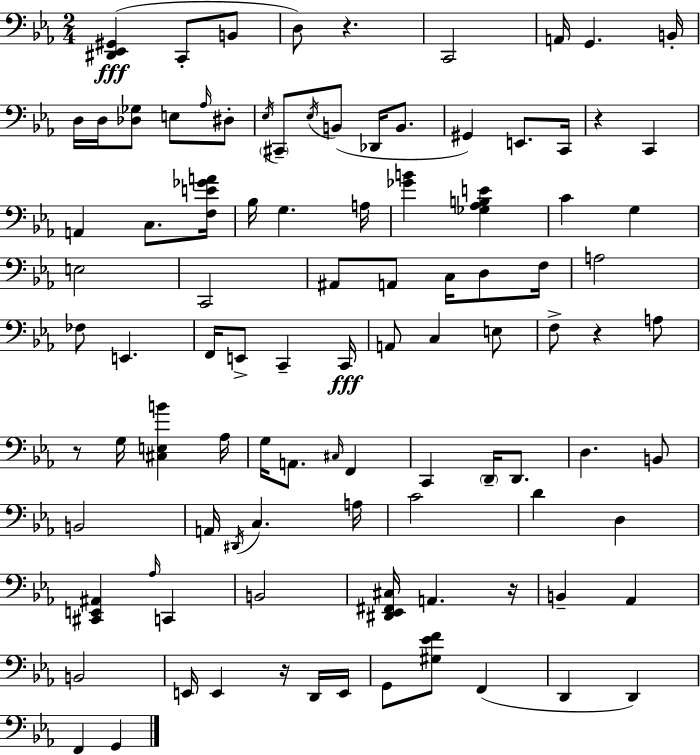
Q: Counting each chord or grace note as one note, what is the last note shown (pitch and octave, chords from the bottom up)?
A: G2